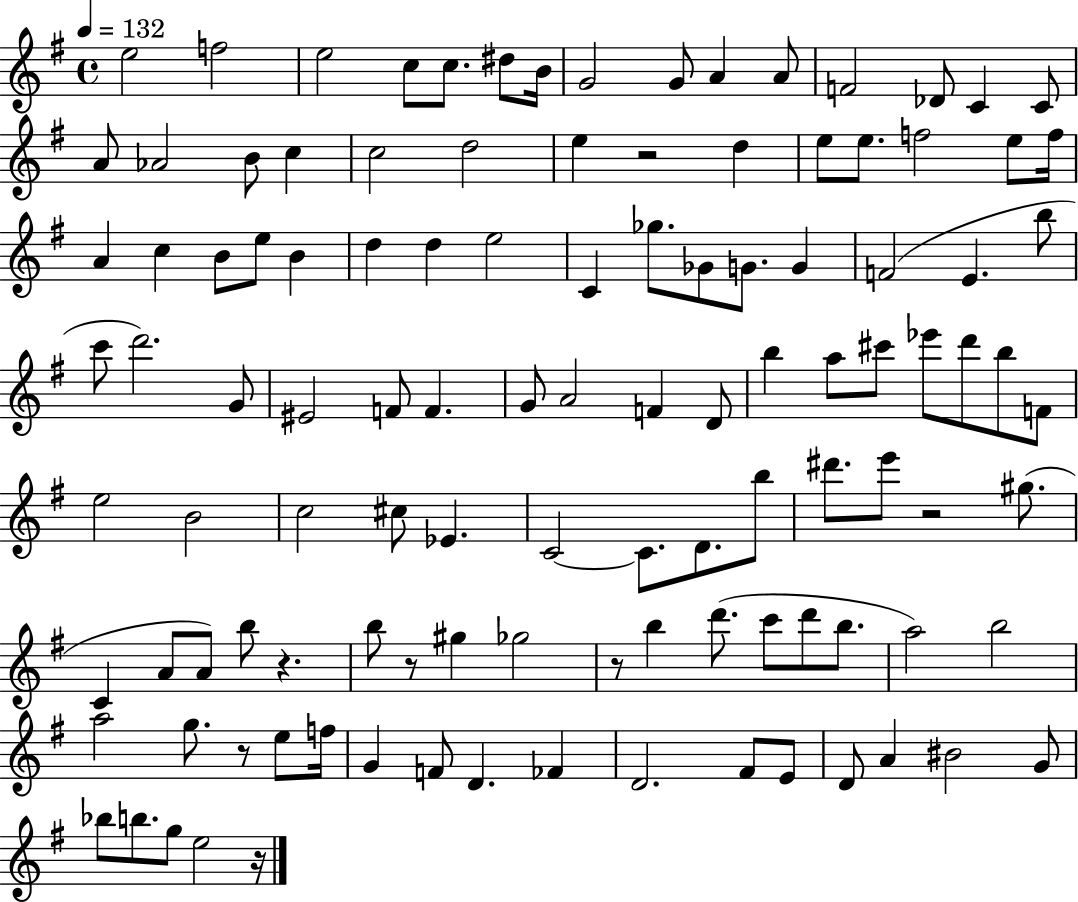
E5/h F5/h E5/h C5/e C5/e. D#5/e B4/s G4/h G4/e A4/q A4/e F4/h Db4/e C4/q C4/e A4/e Ab4/h B4/e C5/q C5/h D5/h E5/q R/h D5/q E5/e E5/e. F5/h E5/e F5/s A4/q C5/q B4/e E5/e B4/q D5/q D5/q E5/h C4/q Gb5/e. Gb4/e G4/e. G4/q F4/h E4/q. B5/e C6/e D6/h. G4/e E#4/h F4/e F4/q. G4/e A4/h F4/q D4/e B5/q A5/e C#6/e Eb6/e D6/e B5/e F4/e E5/h B4/h C5/h C#5/e Eb4/q. C4/h C4/e. D4/e. B5/e D#6/e. E6/e R/h G#5/e. C4/q A4/e A4/e B5/e R/q. B5/e R/e G#5/q Gb5/h R/e B5/q D6/e. C6/e D6/e B5/e. A5/h B5/h A5/h G5/e. R/e E5/e F5/s G4/q F4/e D4/q. Fb4/q D4/h. F#4/e E4/e D4/e A4/q B#4/h G4/e Bb5/e B5/e. G5/e E5/h R/s